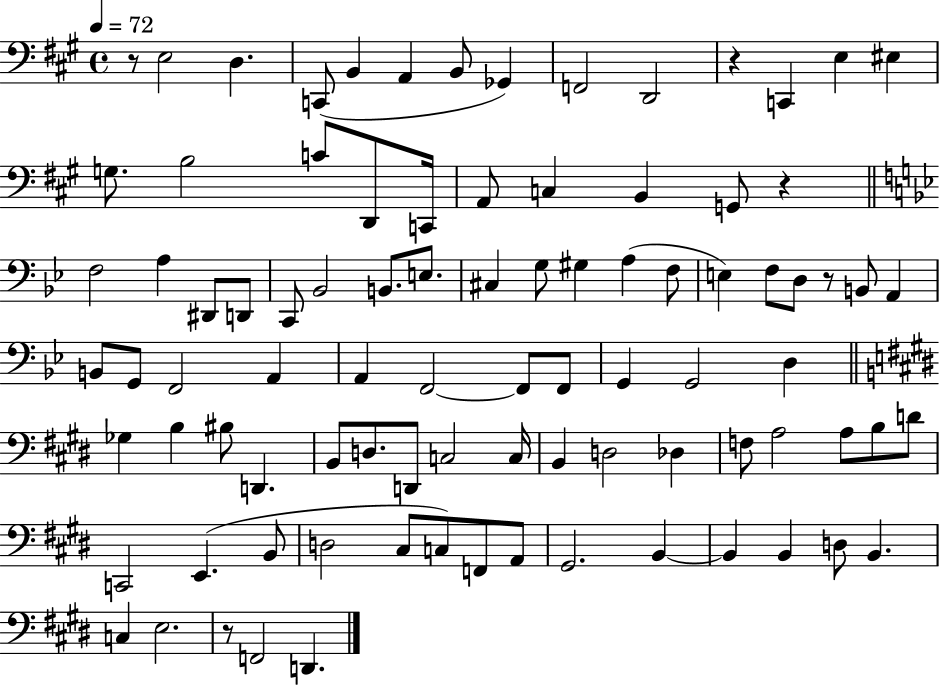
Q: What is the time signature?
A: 4/4